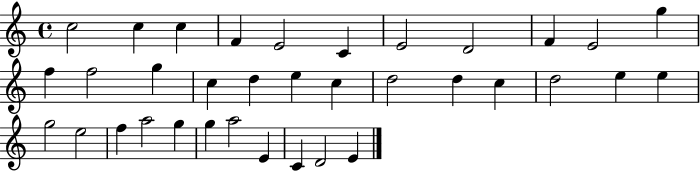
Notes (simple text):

C5/h C5/q C5/q F4/q E4/h C4/q E4/h D4/h F4/q E4/h G5/q F5/q F5/h G5/q C5/q D5/q E5/q C5/q D5/h D5/q C5/q D5/h E5/q E5/q G5/h E5/h F5/q A5/h G5/q G5/q A5/h E4/q C4/q D4/h E4/q